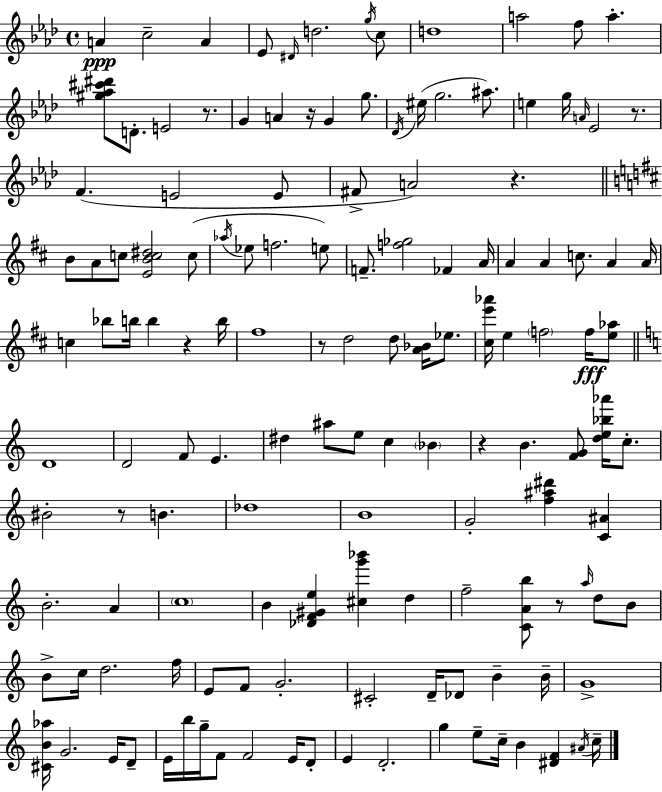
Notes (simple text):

A4/q C5/h A4/q Eb4/e {D#4/s} D5/h. {G5/s} C5/e D5/w A5/h F5/e A5/q. [G#5,Ab5,C#6,D#6]/e D4/e. E4/h R/e. G4/q A4/q R/s G4/q G5/e. {Db4/s} E#5/s G5/h. A#5/e. E5/q G5/s {A4/s} Eb4/h R/e. F4/q. E4/h E4/e F#4/e A4/h R/q. B4/e A4/e C5/e [E4,B4,C5,D#5]/h C5/e {Ab5/s} Eb5/e F5/h. E5/e F4/e. [F5,Gb5]/h Fb4/q A4/s A4/q A4/q C5/e. A4/q A4/s C5/q Bb5/e B5/s B5/q R/q B5/s F#5/w R/e D5/h D5/e [A4,Bb4]/s Eb5/e. [C#5,E6,Ab6]/s E5/q F5/h F5/s [E5,Ab5]/e D4/w D4/h F4/e E4/q. D#5/q A#5/e E5/e C5/q Bb4/q R/q B4/q. [F4,G4]/e [D5,E5,Bb5,Ab6]/s C5/e. B#4/h R/e B4/q. Db5/w B4/w G4/h [F5,A#5,D#6]/q [C4,A#4]/q B4/h. A4/q C5/w B4/q [Db4,F4,G#4,E5]/q [C#5,G6,Bb6]/q D5/q F5/h [C4,A4,B5]/e R/e {A5/s} D5/e B4/e B4/e C5/s D5/h. F5/s E4/e F4/e G4/h. C#4/h D4/s Db4/e B4/q B4/s G4/w [C#4,B4,Ab5]/s G4/h. E4/s D4/e E4/s B5/s G5/s F4/e F4/h E4/s D4/e E4/q D4/h. G5/q E5/e C5/s B4/q [D#4,F4]/q {A#4/s} C5/s